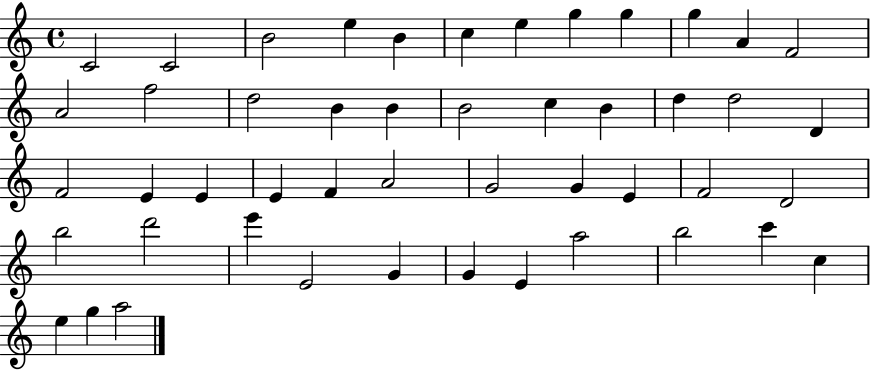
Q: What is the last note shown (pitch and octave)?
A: A5